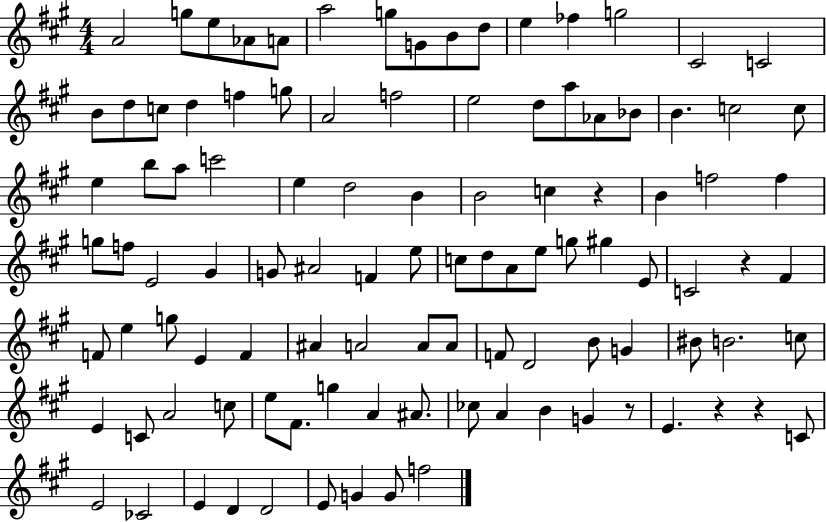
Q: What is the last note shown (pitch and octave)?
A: F5